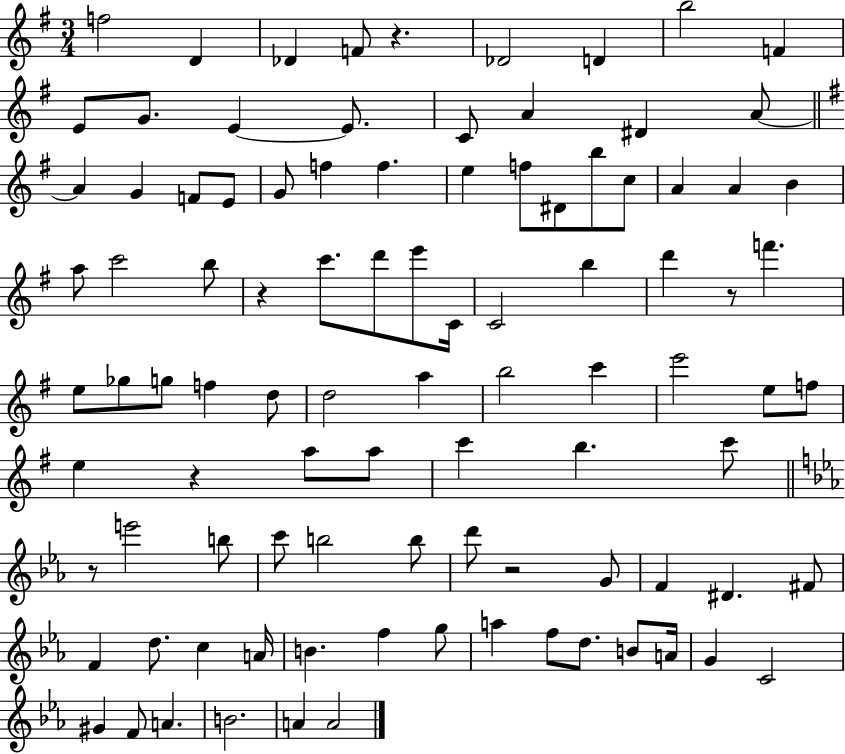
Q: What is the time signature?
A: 3/4